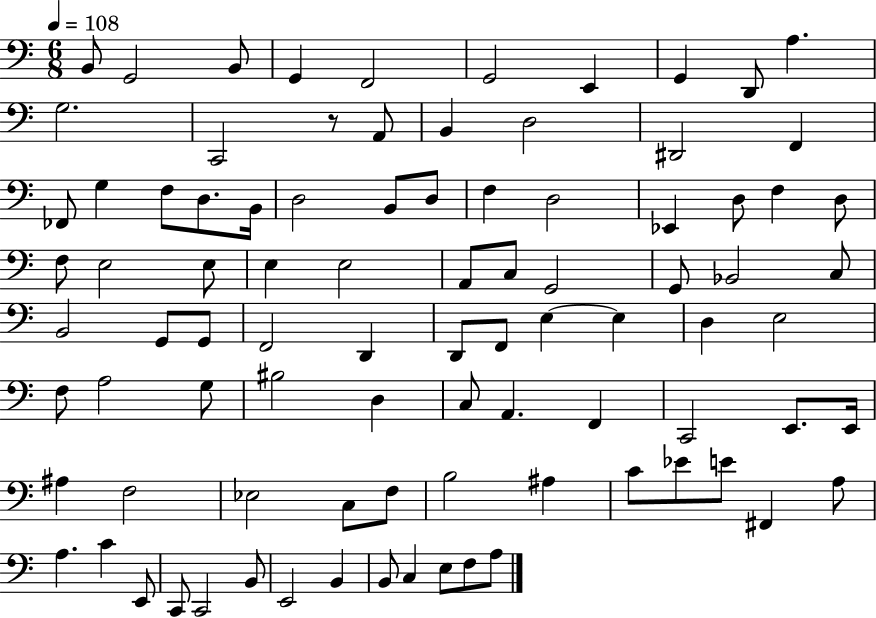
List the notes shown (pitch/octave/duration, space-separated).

B2/e G2/h B2/e G2/q F2/h G2/h E2/q G2/q D2/e A3/q. G3/h. C2/h R/e A2/e B2/q D3/h D#2/h F2/q Fb2/e G3/q F3/e D3/e. B2/s D3/h B2/e D3/e F3/q D3/h Eb2/q D3/e F3/q D3/e F3/e E3/h E3/e E3/q E3/h A2/e C3/e G2/h G2/e Bb2/h C3/e B2/h G2/e G2/e F2/h D2/q D2/e F2/e E3/q E3/q D3/q E3/h F3/e A3/h G3/e B#3/h D3/q C3/e A2/q. F2/q C2/h E2/e. E2/s A#3/q F3/h Eb3/h C3/e F3/e B3/h A#3/q C4/e Eb4/e E4/e F#2/q A3/e A3/q. C4/q E2/e C2/e C2/h B2/e E2/h B2/q B2/e C3/q E3/e F3/e A3/e